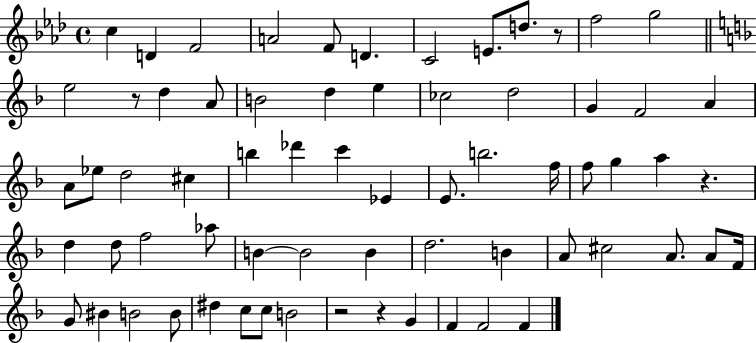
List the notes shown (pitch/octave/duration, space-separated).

C5/q D4/q F4/h A4/h F4/e D4/q. C4/h E4/e. D5/e. R/e F5/h G5/h E5/h R/e D5/q A4/e B4/h D5/q E5/q Cb5/h D5/h G4/q F4/h A4/q A4/e Eb5/e D5/h C#5/q B5/q Db6/q C6/q Eb4/q E4/e. B5/h. F5/s F5/e G5/q A5/q R/q. D5/q D5/e F5/h Ab5/e B4/q B4/h B4/q D5/h. B4/q A4/e C#5/h A4/e. A4/e F4/s G4/e B#4/q B4/h B4/e D#5/q C5/e C5/e B4/h R/h R/q G4/q F4/q F4/h F4/q